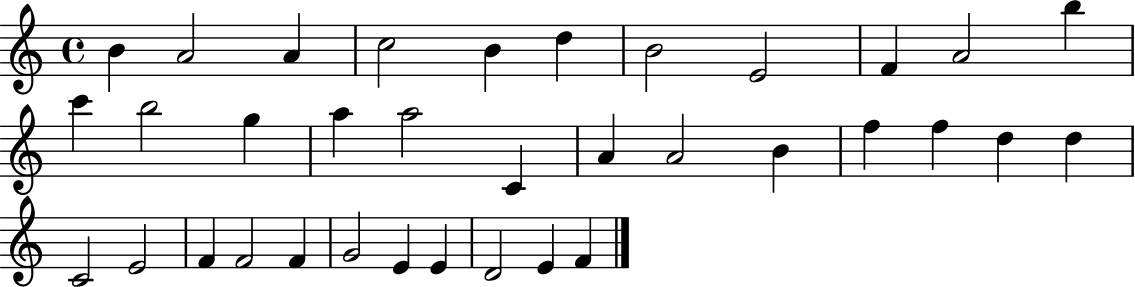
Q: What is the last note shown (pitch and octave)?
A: F4